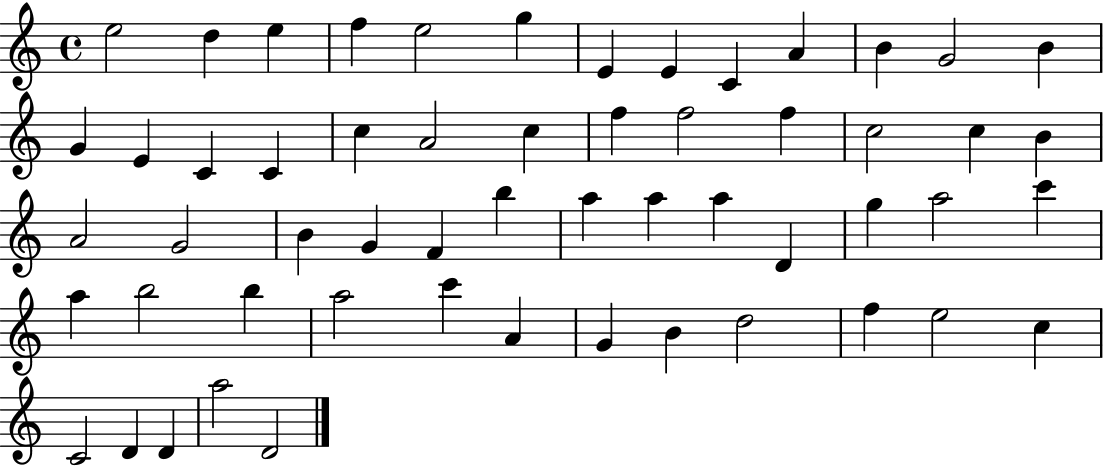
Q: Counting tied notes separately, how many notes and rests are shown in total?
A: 56